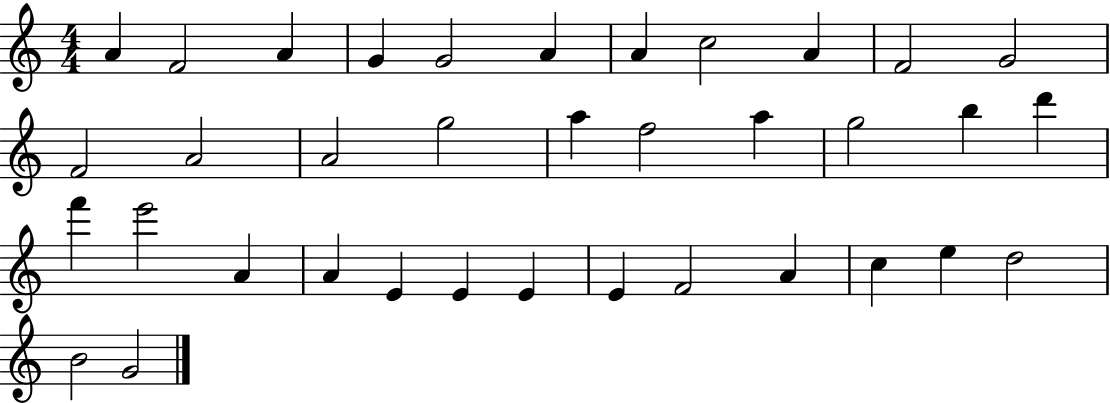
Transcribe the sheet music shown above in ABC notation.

X:1
T:
M:4/4
L:1/8
K:C
A2 F4 A2 | G2 G4 A2 | A2 c4 A2 | F4 G4 |
F4 A4 | A4 g4 | a2 f4 a2 | g4 b2 d'2 |
f'2 e'4 A2 | A2 E2 E2 E2 | E2 F4 A2 | c2 e2 d4 |
B4 G4 |]